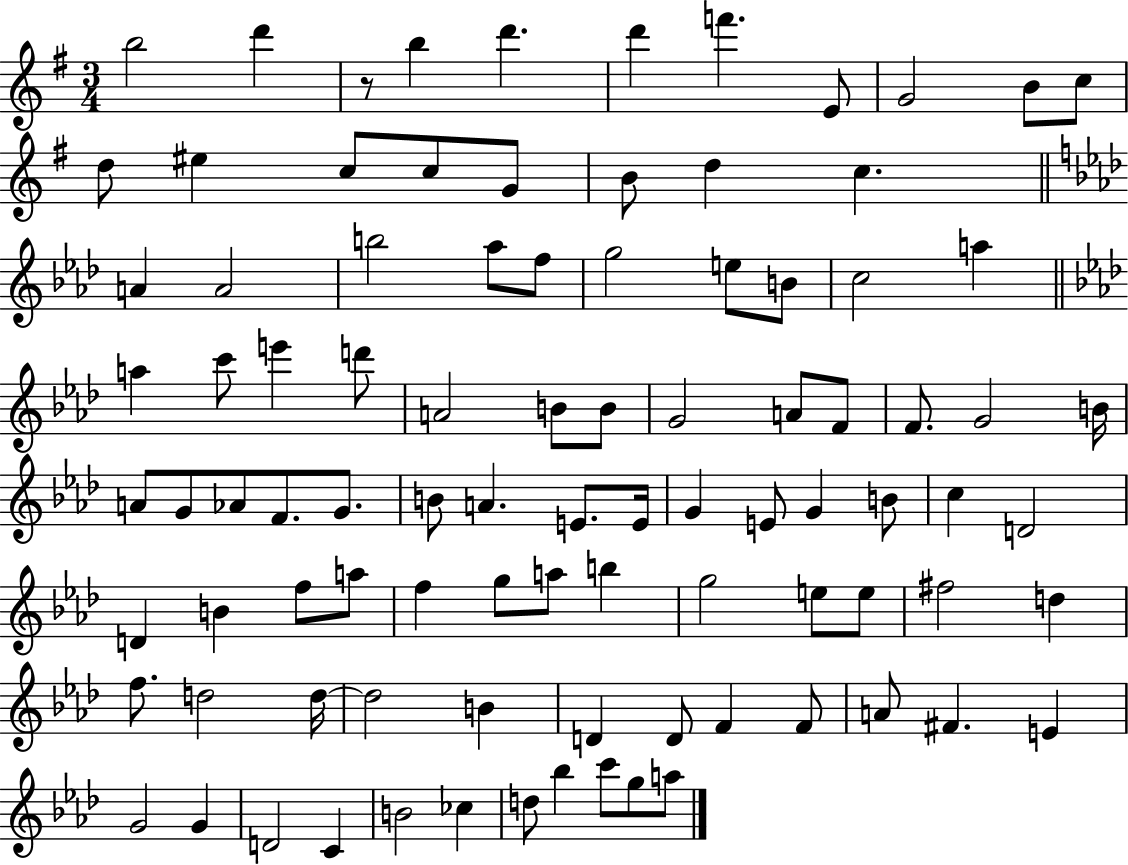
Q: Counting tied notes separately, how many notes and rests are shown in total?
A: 93